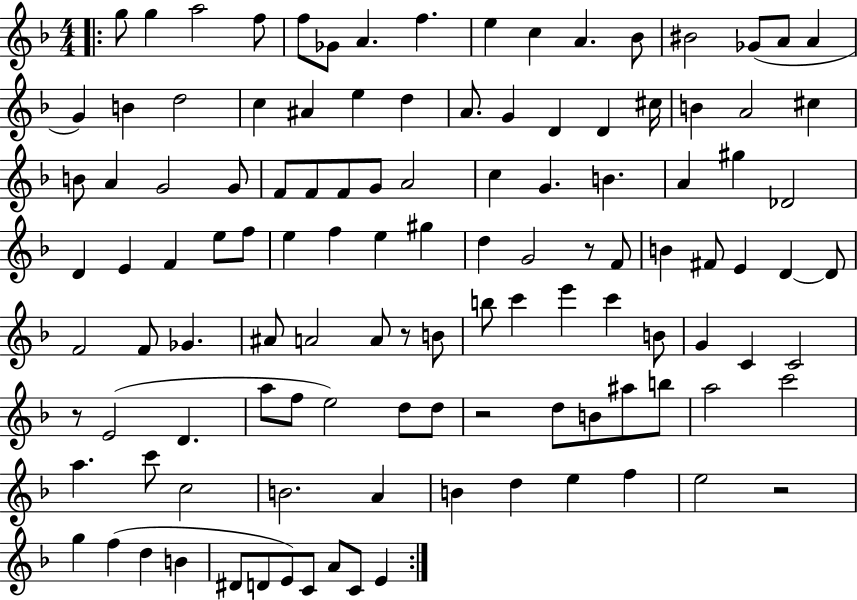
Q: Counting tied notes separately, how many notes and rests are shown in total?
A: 117